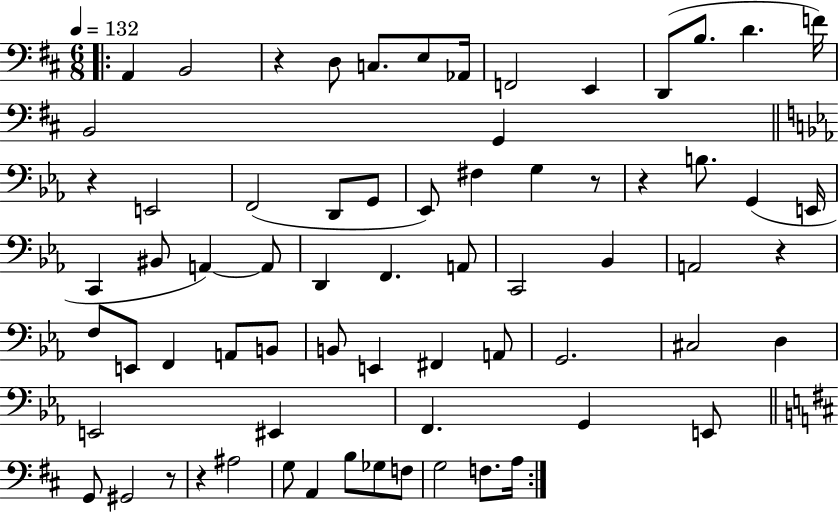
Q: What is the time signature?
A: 6/8